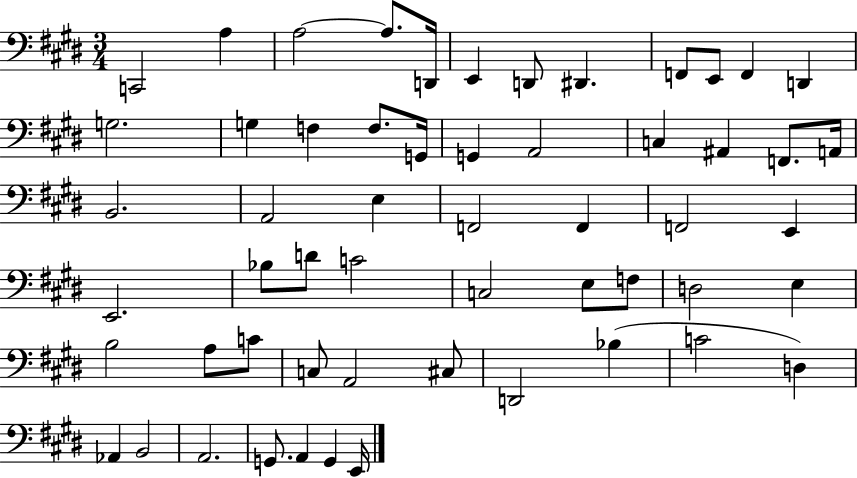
C2/h A3/q A3/h A3/e. D2/s E2/q D2/e D#2/q. F2/e E2/e F2/q D2/q G3/h. G3/q F3/q F3/e. G2/s G2/q A2/h C3/q A#2/q F2/e. A2/s B2/h. A2/h E3/q F2/h F2/q F2/h E2/q E2/h. Bb3/e D4/e C4/h C3/h E3/e F3/e D3/h E3/q B3/h A3/e C4/e C3/e A2/h C#3/e D2/h Bb3/q C4/h D3/q Ab2/q B2/h A2/h. G2/e. A2/q G2/q E2/s